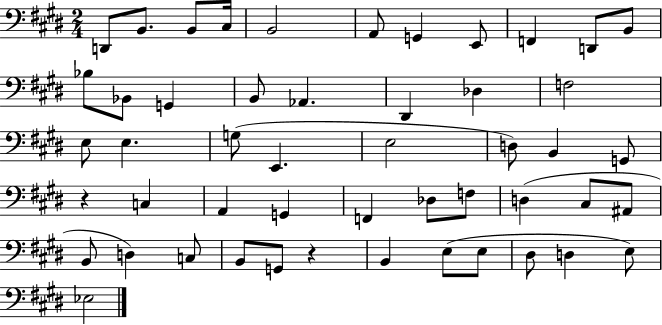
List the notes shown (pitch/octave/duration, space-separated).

D2/e B2/e. B2/e C#3/s B2/h A2/e G2/q E2/e F2/q D2/e B2/e Bb3/e Bb2/e G2/q B2/e Ab2/q. D#2/q Db3/q F3/h E3/e E3/q. G3/e E2/q. E3/h D3/e B2/q G2/e R/q C3/q A2/q G2/q F2/q Db3/e F3/e D3/q C#3/e A#2/e B2/e D3/q C3/e B2/e G2/e R/q B2/q E3/e E3/e D#3/e D3/q E3/e Eb3/h